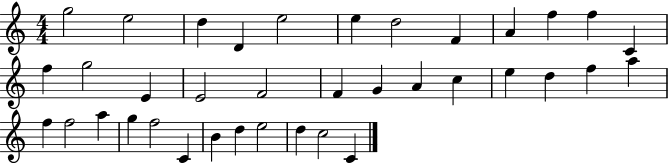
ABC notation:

X:1
T:
M:4/4
L:1/8
K:C
g4 e4 | d2 D2 e4 | e2 d4 F2 | A2 f2 f2 C2 |
f2 g4 E2 | E4 F4 | F2 G2 A2 c2 | e2 d2 f2 a2 |
f2 f4 a2 | g2 f4 C2 | B2 d2 e4 | d2 c4 C2 |]